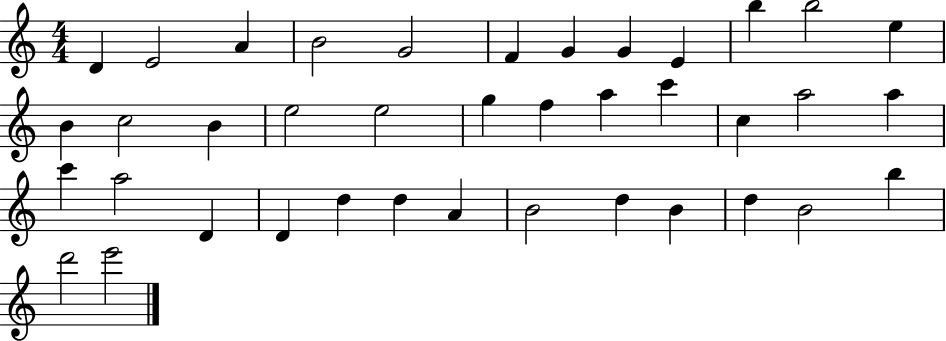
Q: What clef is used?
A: treble